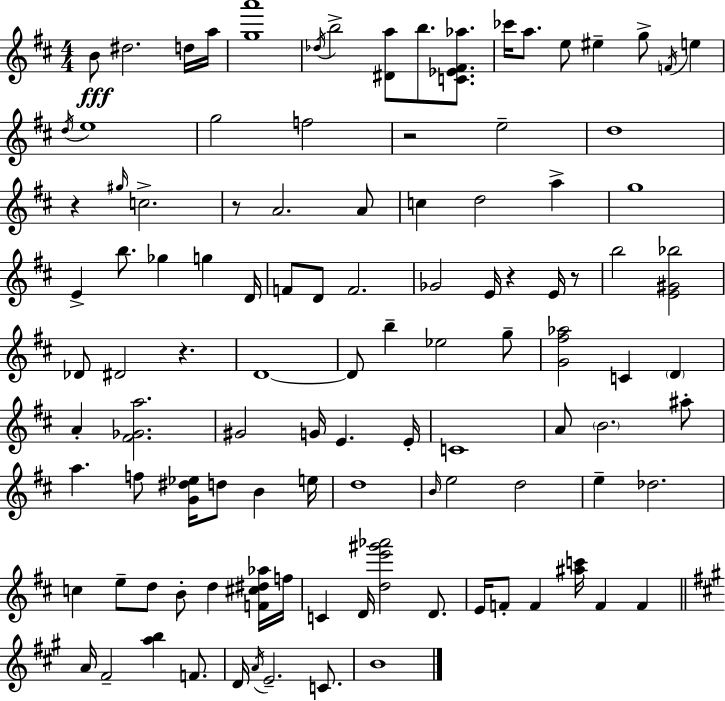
{
  \clef treble
  \numericTimeSignature
  \time 4/4
  \key d \major
  b'8\fff dis''2. d''16 a''16 | <g'' a'''>1 | \acciaccatura { des''16 } b''2-> <dis' a''>8 b''8. <c' ees' fis' aes''>8. | ces'''16 a''8. e''8 eis''4-- g''8-> \acciaccatura { f'16 } e''4 | \break \acciaccatura { d''16 } e''1 | g''2 f''2 | r2 e''2-- | d''1 | \break r4 \grace { gis''16 } c''2.-> | r8 a'2. a'8 | c''4 d''2 a''4-> | g''1 | \break e'4-> b''8. ges''4 g''4 d'16 | f'8 d'8 f'2. | ges'2 e'16 r4 e'16 r8 | b''2 <e' gis' bes''>2 | \break des'8 dis'2 r4. | d'1~ | d'8 b''4-- ees''2 g''8-- | <g' fis'' aes''>2 c'4 \parenthesize d'4 | \break a'4-. <fis' ges' a''>2. | gis'2 g'16 e'4. e'16-. | c'1 | a'8 \parenthesize b'2. ais''8-. | \break a''4. f''8 <g' dis'' ees''>16 d''8 b'4 e''16 | d''1 | \grace { b'16 } e''2 d''2 | e''4-- des''2. | \break c''4 e''8-- d''8 b'8-. d''4 <f' cis'' dis'' aes''>16 f''16 | c'4 d'16 <d'' e''' gis''' aes'''>2 d'8. | e'16 f'8-. f'4 <ais'' c'''>16 f'4 f'4 | \bar "||" \break \key a \major a'16 fis'2-- <a'' b''>4 f'8. | d'16 \acciaccatura { a'16 } e'2.-- c'8. | b'1 | \bar "|."
}